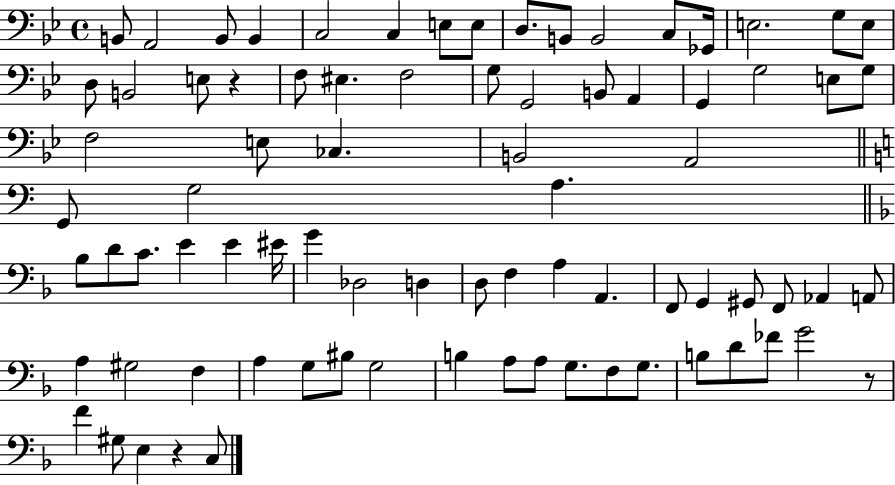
B2/e A2/h B2/e B2/q C3/h C3/q E3/e E3/e D3/e. B2/e B2/h C3/e Gb2/s E3/h. G3/e E3/e D3/e B2/h E3/e R/q F3/e E#3/q. F3/h G3/e G2/h B2/e A2/q G2/q G3/h E3/e G3/e F3/h E3/e Cb3/q. B2/h A2/h G2/e G3/h A3/q. Bb3/e D4/e C4/e. E4/q E4/q E#4/s G4/q Db3/h D3/q D3/e F3/q A3/q A2/q. F2/e G2/q G#2/e F2/e Ab2/q A2/e A3/q G#3/h F3/q A3/q G3/e B#3/e G3/h B3/q A3/e A3/e G3/e. F3/e G3/e. B3/e D4/e Fb4/e G4/h R/e F4/q G#3/e E3/q R/q C3/e